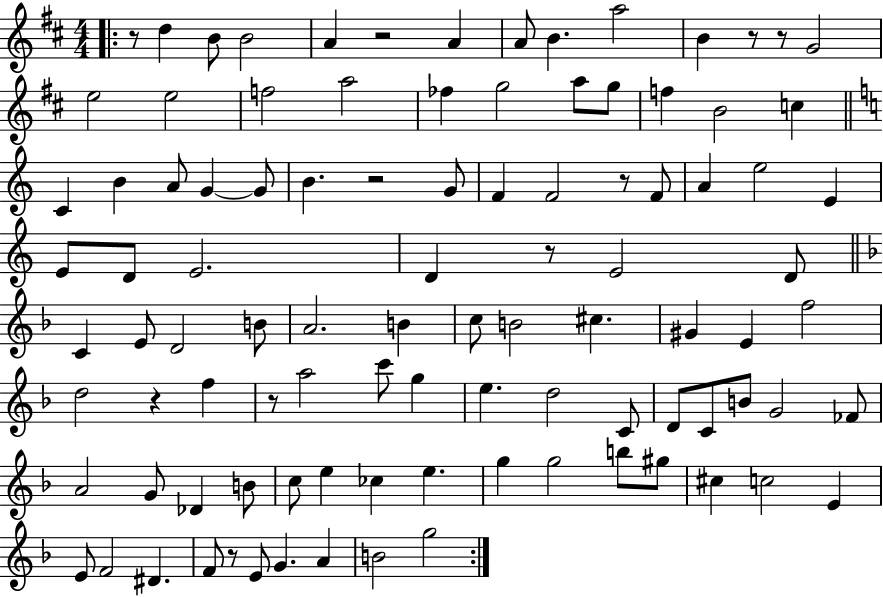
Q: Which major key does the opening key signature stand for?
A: D major